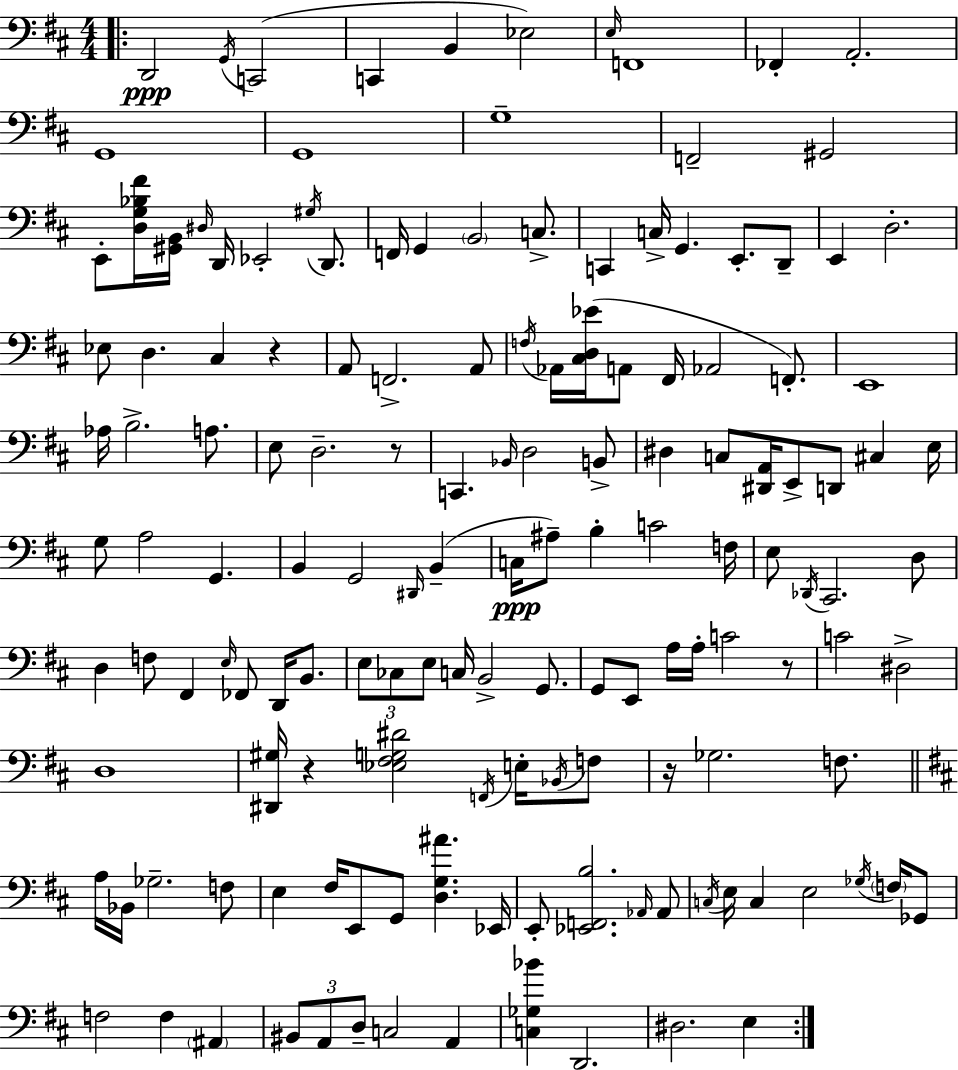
X:1
T:
M:4/4
L:1/8
K:D clef=bass
|: !ppp!D,,4 {/G,,/2} (=C,,4 | =C,,2 B,,2 _E,4) | {E,/2} =F,,8 | ._F,,2 .A,,6 |
G,,8 | G,,8 | !tenuto!G,8 | !tenuto!=F,,4 ^G,,4 |
.E,, [D,G,_B,F]/2 [^G,,=B,,]/2 {^D,/2} =D,,/2 ._E,,4 {/^G,/2} =D,,3/2 | =F,,/2 G,,2 B,,4 !accent!=C,3/2 | =C,,2 !accent!=C,/2 G,,3 .E,,3/2 !tenuto!D,, | E,,2 .D,6 |
_E, D,3 C,2 z2 | A,, !accent!=F,,6 A,, | {/=F,/2} _A,,/2 ([C,D,_E]/2 =A,, ^F,,/2 _A,,4 .=F,,3/2) | E,,8 |
_A,/2 !accent!B,6 =A,3/2 | E, !tenuto!D,6 z | =C,,3 {_B,,/2} D,4 !accent!=B,, | ^D,2 =C, [^D,,A,,]/2 !accent!E,, =D,, ^C,2 E,/2 |
G, A,4 G,,3 | B,,2 G,,4 {^D,,/2} (!tenuto!B,,2 | !ppp!=C,/2 !tenuto!^A,) .B,2 =C4 =F,/2 | E, {/_D,,/2} C,,6 =D, |
D,2 =F, ^F,,2 {E,/2} _F,, D,,/2 B,,3/2 | (3E, _C, E, =C,/2 !accent!B,,4 G,,3/2 | G,, E,, A,/2 .A,/2 =C4 z | =C4 !accent!^D,4 |
D,8 | [^D,,^G,]/2 z2 [_E,F,=G,^D]4 {/=F,,/2} .=E,/2 {/_B,,/2} =F, | z/2 _G,6 =F,3/2 ||
K:D clef=bass
A,/2 _B,,/2 !tenuto!_G,6 =F, | E,2 F,/2 E,, G,, [D,G,^A]3 _E,,/2 | .E,, [_E,,=F,,B,]6 {_A,,/2} _A,, | {/=C,/2} E,/2 =C,2 E,4 {/_G,/2} =F,/2 _G,, |
=F,4 =F,2 ^A,,2 | (3^B,, A,, !tenuto!D, =C,4 A,,2 | [=C,_G,_B]2 D,,6 | ^D,6 E,2 :|